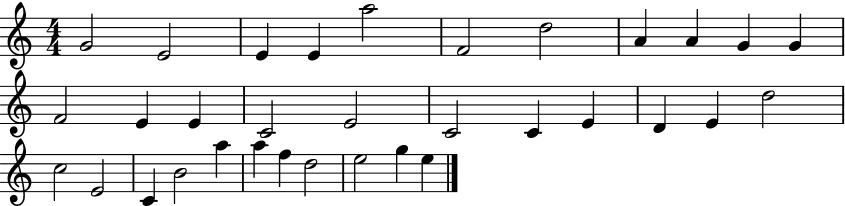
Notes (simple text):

G4/h E4/h E4/q E4/q A5/h F4/h D5/h A4/q A4/q G4/q G4/q F4/h E4/q E4/q C4/h E4/h C4/h C4/q E4/q D4/q E4/q D5/h C5/h E4/h C4/q B4/h A5/q A5/q F5/q D5/h E5/h G5/q E5/q